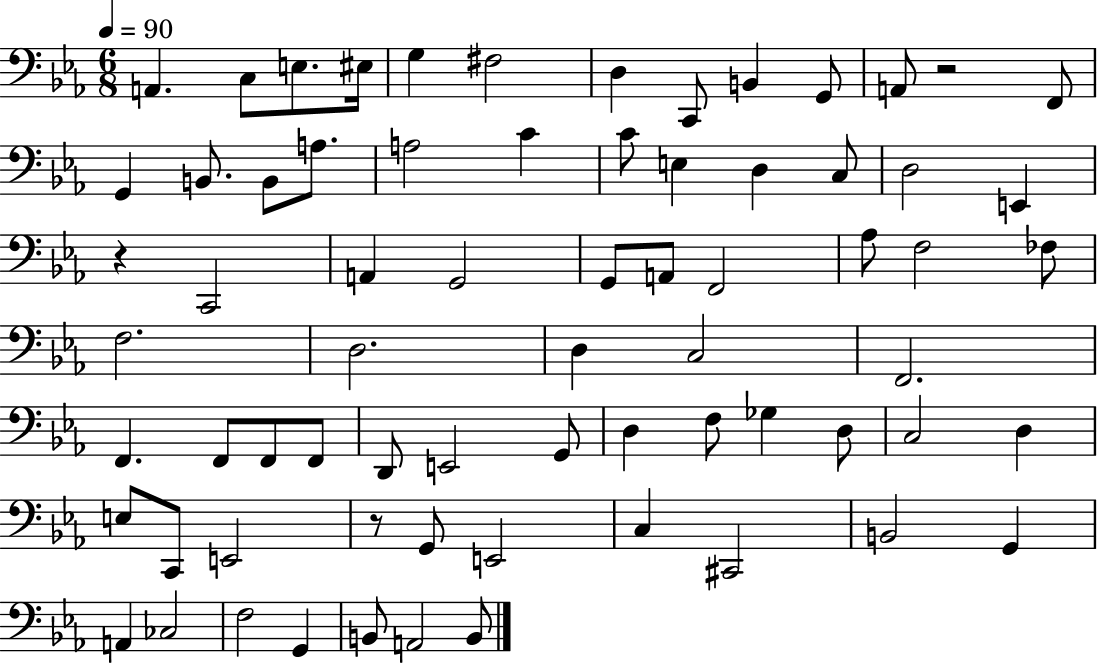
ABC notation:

X:1
T:
M:6/8
L:1/8
Q:1/4=90
K:Eb clef=bass
=A,,3 C, =E,3/2 ^E,/2 | G,2 ^F,4 | D,2 C,, =B,,2 G,, | =A,, z4 F,, |
G,,2 =B,,3/2 =B,, =A,3/2 | =A,4 C2 | C =E,2 D,2 C, | D,4 =E,,2 |
z2 C,,4 | =A,,2 G,,4 | G,, =A,, F,,4 | A, F,4 _F, |
F,6 | D,6 | D,2 C,4 | F,,6 |
F,,3 F,, F,, F,, | D,, =E,,4 G,, | D,2 F, _G,2 D, | C,4 D,2 |
=E, C,, =E,,4 | z G,, =E,,4 | C,2 ^C,,4 | =B,,4 G,,2 |
=A,,2 _C,4 | F,4 G,,2 | =B,, =A,,4 =B,, |]